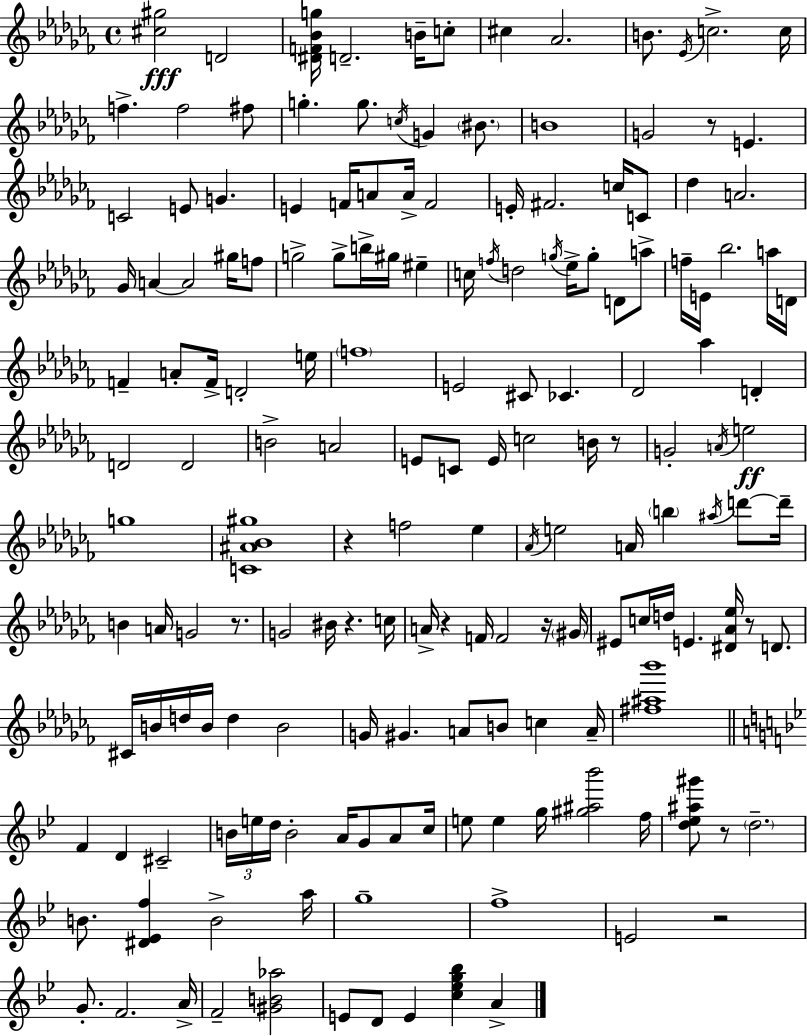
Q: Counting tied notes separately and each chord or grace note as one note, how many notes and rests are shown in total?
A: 169